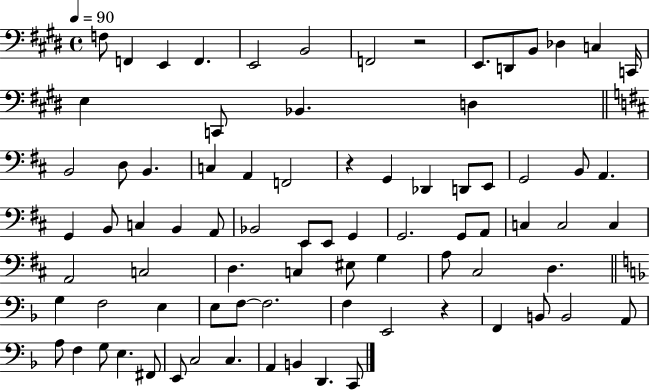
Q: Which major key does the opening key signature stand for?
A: E major